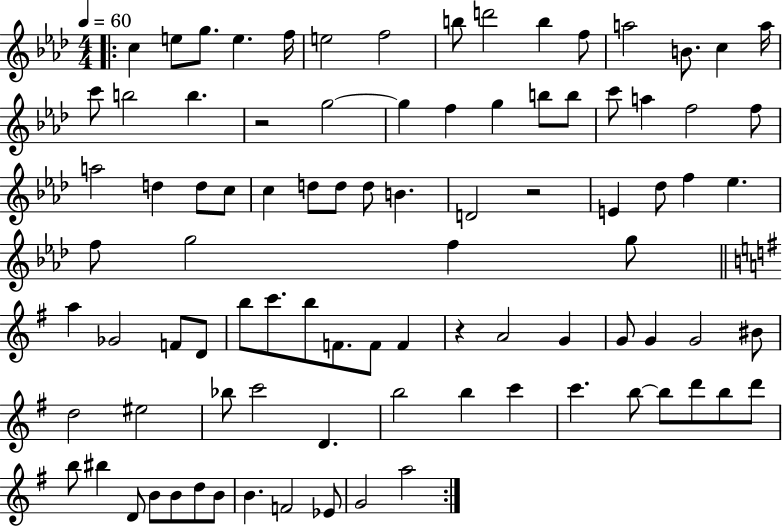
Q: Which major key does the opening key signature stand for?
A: Ab major